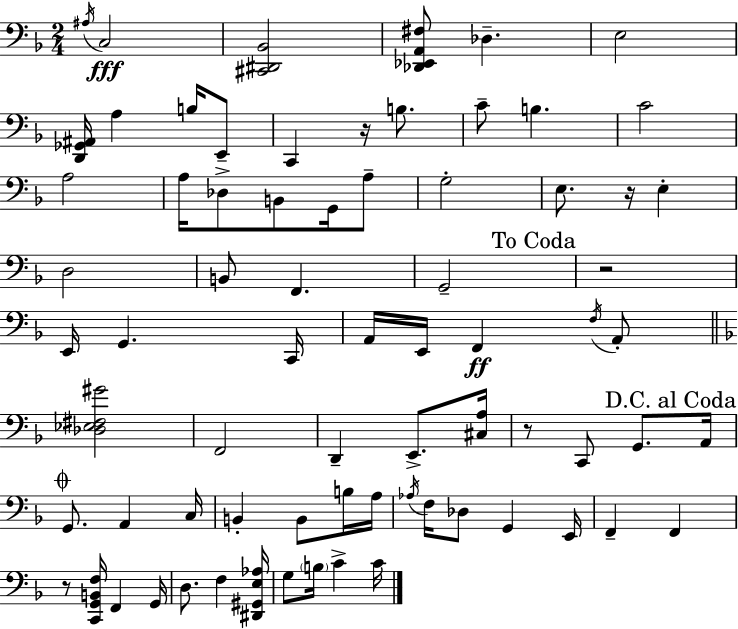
{A#3/s} C3/h [C#2,D#2,Bb2]/h [Db2,Eb2,A2,F#3]/e Db3/q. E3/h [D2,Gb2,A#2]/s A3/q B3/s E2/e C2/q R/s B3/e. C4/e B3/q. C4/h A3/h A3/s Db3/e B2/e G2/s A3/e G3/h E3/e. R/s E3/q D3/h B2/e F2/q. G2/h R/h E2/s G2/q. C2/s A2/s E2/s F2/q {F3/s} A2/e [Db3,Eb3,F#3,G#4]/h F2/h D2/q E2/e. [C#3,A3]/s R/e C2/e G2/e. A2/s G2/e. A2/q C3/s B2/q B2/e B3/s A3/s {Ab3/s} F3/s Db3/e G2/q E2/s F2/q F2/q R/e [C2,G2,B2,F3]/s F2/q G2/s D3/e. F3/q [D#2,G#2,E3,Ab3]/s G3/e B3/s C4/q C4/s